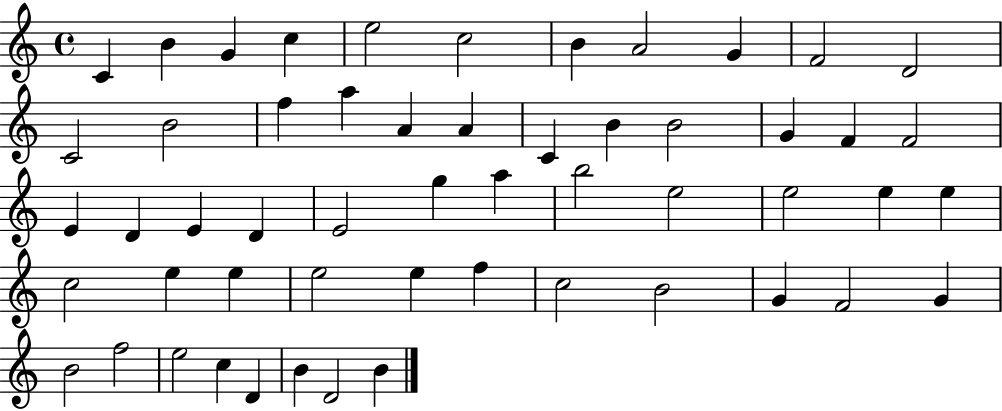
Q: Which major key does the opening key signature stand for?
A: C major